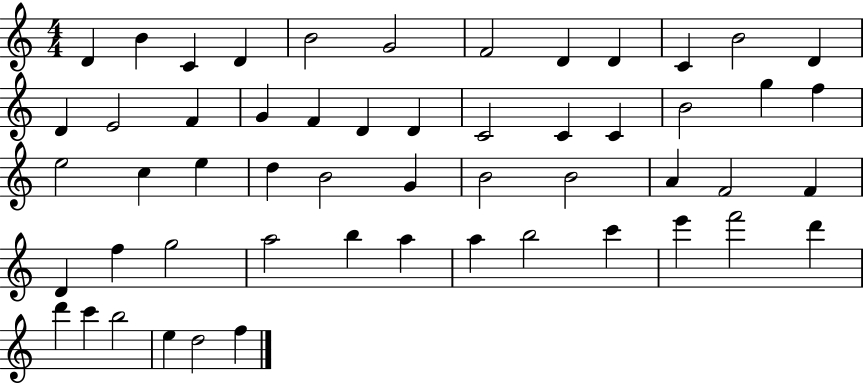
{
  \clef treble
  \numericTimeSignature
  \time 4/4
  \key c \major
  d'4 b'4 c'4 d'4 | b'2 g'2 | f'2 d'4 d'4 | c'4 b'2 d'4 | \break d'4 e'2 f'4 | g'4 f'4 d'4 d'4 | c'2 c'4 c'4 | b'2 g''4 f''4 | \break e''2 c''4 e''4 | d''4 b'2 g'4 | b'2 b'2 | a'4 f'2 f'4 | \break d'4 f''4 g''2 | a''2 b''4 a''4 | a''4 b''2 c'''4 | e'''4 f'''2 d'''4 | \break d'''4 c'''4 b''2 | e''4 d''2 f''4 | \bar "|."
}